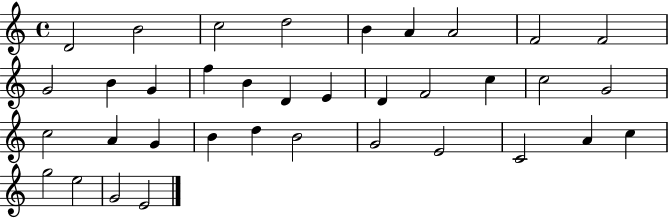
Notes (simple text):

D4/h B4/h C5/h D5/h B4/q A4/q A4/h F4/h F4/h G4/h B4/q G4/q F5/q B4/q D4/q E4/q D4/q F4/h C5/q C5/h G4/h C5/h A4/q G4/q B4/q D5/q B4/h G4/h E4/h C4/h A4/q C5/q G5/h E5/h G4/h E4/h